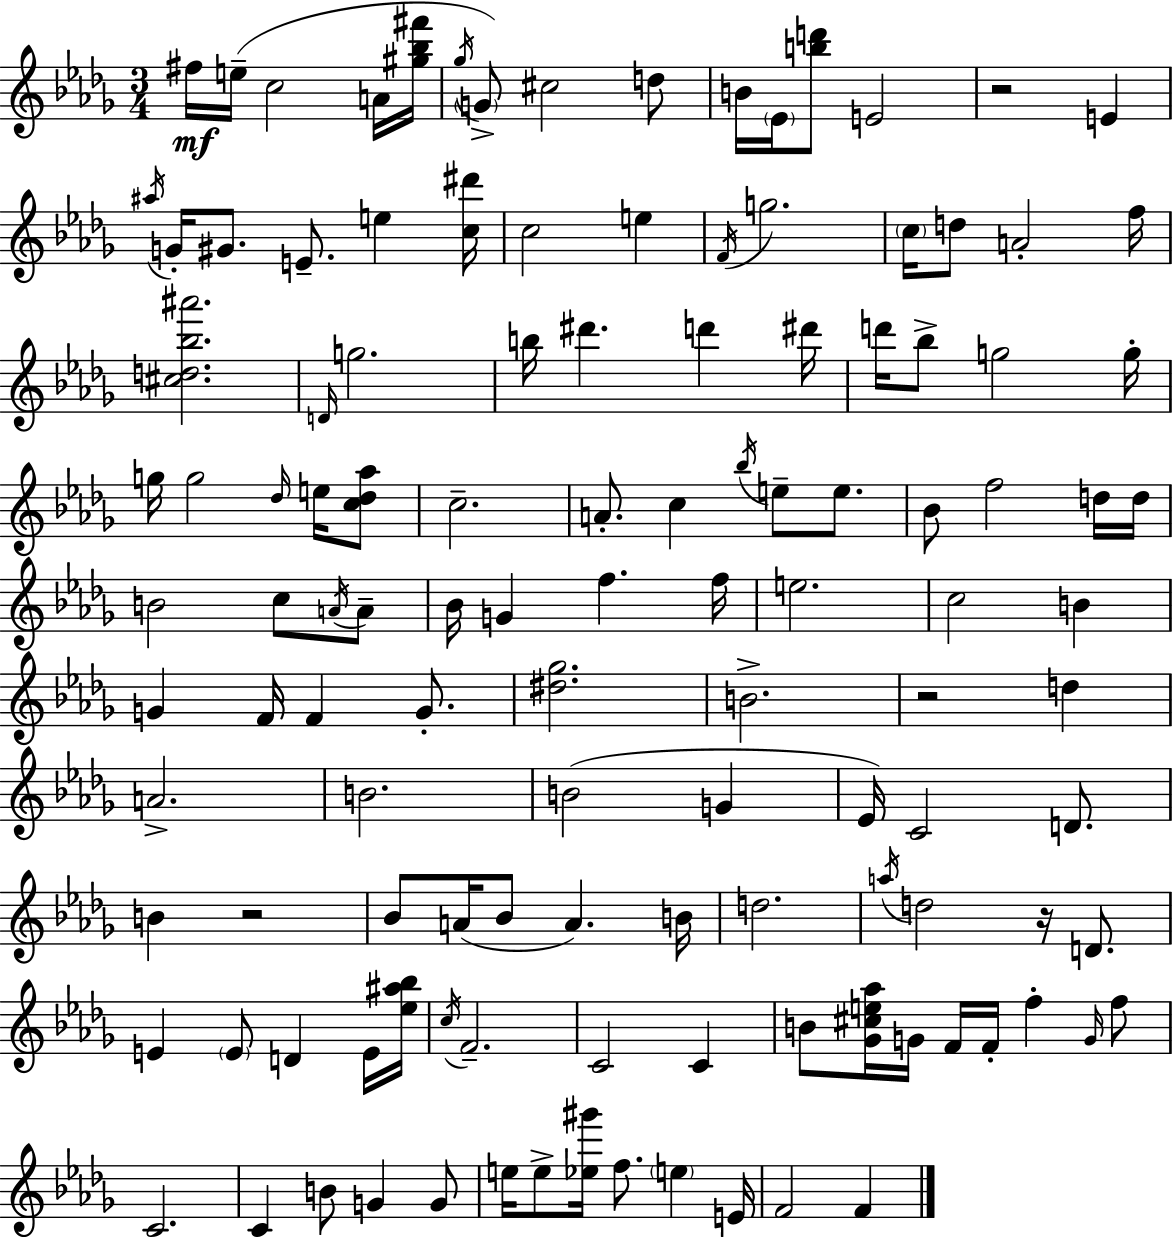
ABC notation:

X:1
T:
M:3/4
L:1/8
K:Bbm
!mf!^f/2 (!tenuto!=e/2 c4 =A/2 [^gb^f']/2 | {/g/2} !accent!=G) ^c4 =d | =B/2 E/2 [=b=d'] =E4 | z4 =E2 |
{/^a/2} .=G/2 ^G3/2 !tenuto!=E3/2 =e2 [c^d']/2 | c4 =e2 | {/F/2} =g6 | c/2 =d .=A4 f/2 |
[^c=db^a']6 | {=D/2} =g6 | =b/2 ^d'3 =d'2 ^d'/2 | =d'/2 !accent!b =g4 .=g/2 |
=g/2 =g4 {d/2} =e/2 [cda] | !tenuto!c6 | .=A3/2 c2 {/b/2} !tenuto!=e =e3/2 | B f4 =d/2 =d/2 |
=B4 c {/=A/2} !tenuto!=A | B/2 =G2 f3 f/2 | =e6 | c4 =B2 |
=G2 F/2 F2 .=G3/2 | [^dg]6 | !accent!=B6 | z4 =d2 |
!accent!=A6 | =B6 | (=B4 =G2 | E/2) C4 =D3/2 |
=B2 z4 | B (=A/2 B =A3) =B/2 | =d6 | {/=a/2} =d4 z/2 =D3/2 |
=E2 =E =D2 =E/2 [_e^ab]/2 | {/c/2} !tenuto!F6 | C4 C2 | =B [G^c=ea]/2 =G/2 F/2 .F/2 .f2 {=G/2} f |
C6 | C2 =B =G2 =G | =e/2 !accent!=e [_e^g']/2 f3/2 =e2 =E/2 | F4 F2 |]